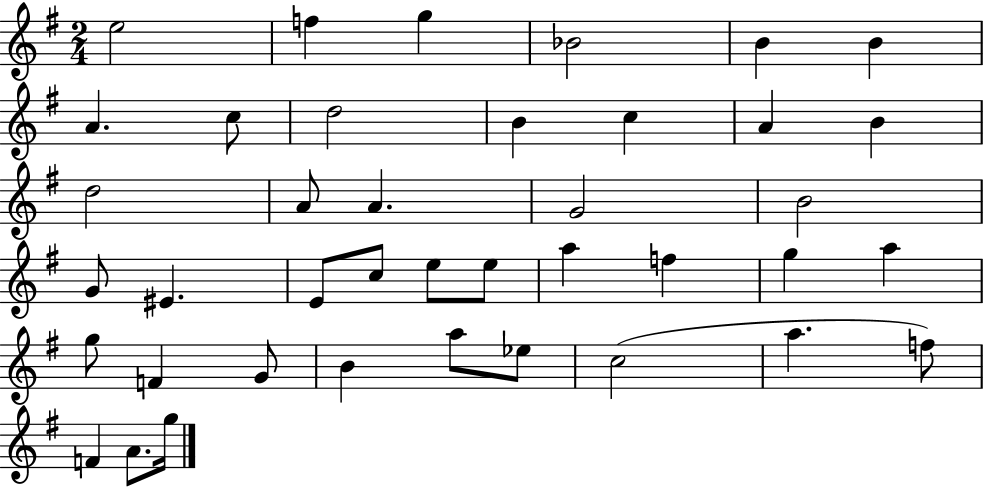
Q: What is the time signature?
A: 2/4